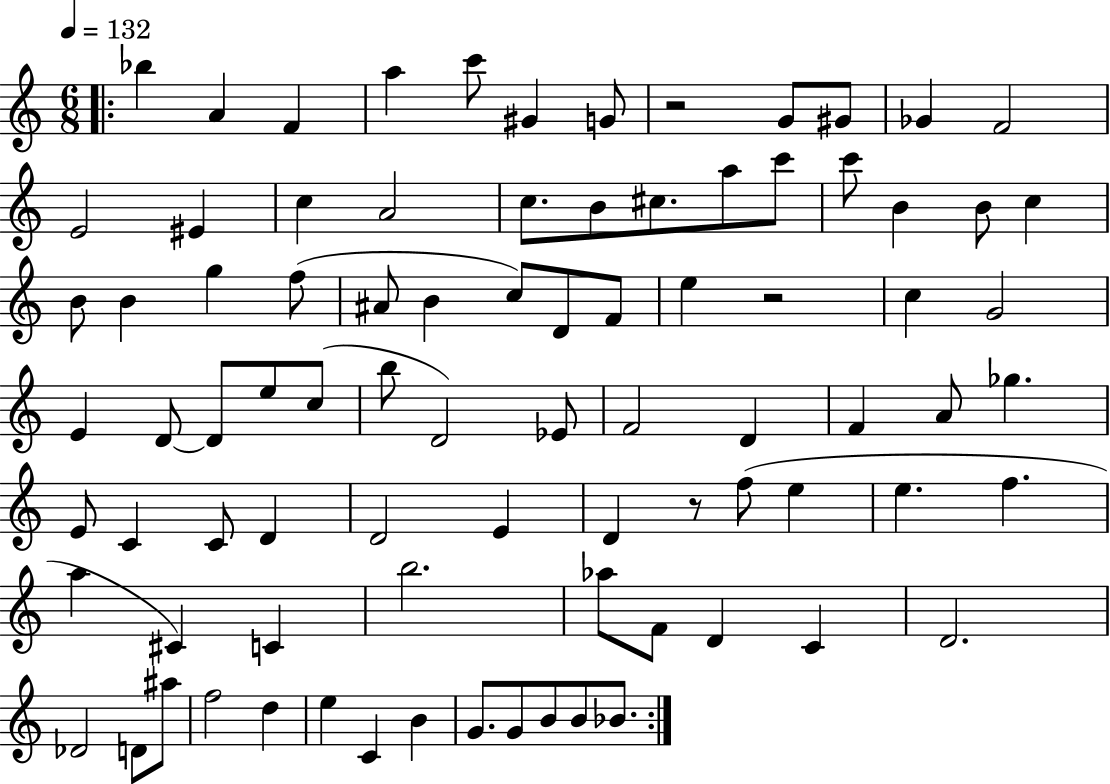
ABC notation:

X:1
T:
M:6/8
L:1/8
Q:1/4=132
K:C
|: _b2 A2 F2 | a2 c' ^G2 =G | z4 G ^G | _G2 F4 |
E4 ^E2 | c2 A4 | c3/2 B ^c3/2 a =c' | c' B2 B c2 |
B B2 g2 (f | ^A B2 c) D F | e2 z4 | c2 G4 |
E2 D- D e (c | b D4) _E | F4 D2 | F2 A _g3 |
E C2 C D2 | D4 E2 | D2 z (f e2 | e3 f3 |
a2 ^C2) =C2 | b6 | _a F D2 C2 | D6 |
_D4 =D ^a | f4 d2 | e2 C2 B2 | G3/2 G B B _B3/2 :|